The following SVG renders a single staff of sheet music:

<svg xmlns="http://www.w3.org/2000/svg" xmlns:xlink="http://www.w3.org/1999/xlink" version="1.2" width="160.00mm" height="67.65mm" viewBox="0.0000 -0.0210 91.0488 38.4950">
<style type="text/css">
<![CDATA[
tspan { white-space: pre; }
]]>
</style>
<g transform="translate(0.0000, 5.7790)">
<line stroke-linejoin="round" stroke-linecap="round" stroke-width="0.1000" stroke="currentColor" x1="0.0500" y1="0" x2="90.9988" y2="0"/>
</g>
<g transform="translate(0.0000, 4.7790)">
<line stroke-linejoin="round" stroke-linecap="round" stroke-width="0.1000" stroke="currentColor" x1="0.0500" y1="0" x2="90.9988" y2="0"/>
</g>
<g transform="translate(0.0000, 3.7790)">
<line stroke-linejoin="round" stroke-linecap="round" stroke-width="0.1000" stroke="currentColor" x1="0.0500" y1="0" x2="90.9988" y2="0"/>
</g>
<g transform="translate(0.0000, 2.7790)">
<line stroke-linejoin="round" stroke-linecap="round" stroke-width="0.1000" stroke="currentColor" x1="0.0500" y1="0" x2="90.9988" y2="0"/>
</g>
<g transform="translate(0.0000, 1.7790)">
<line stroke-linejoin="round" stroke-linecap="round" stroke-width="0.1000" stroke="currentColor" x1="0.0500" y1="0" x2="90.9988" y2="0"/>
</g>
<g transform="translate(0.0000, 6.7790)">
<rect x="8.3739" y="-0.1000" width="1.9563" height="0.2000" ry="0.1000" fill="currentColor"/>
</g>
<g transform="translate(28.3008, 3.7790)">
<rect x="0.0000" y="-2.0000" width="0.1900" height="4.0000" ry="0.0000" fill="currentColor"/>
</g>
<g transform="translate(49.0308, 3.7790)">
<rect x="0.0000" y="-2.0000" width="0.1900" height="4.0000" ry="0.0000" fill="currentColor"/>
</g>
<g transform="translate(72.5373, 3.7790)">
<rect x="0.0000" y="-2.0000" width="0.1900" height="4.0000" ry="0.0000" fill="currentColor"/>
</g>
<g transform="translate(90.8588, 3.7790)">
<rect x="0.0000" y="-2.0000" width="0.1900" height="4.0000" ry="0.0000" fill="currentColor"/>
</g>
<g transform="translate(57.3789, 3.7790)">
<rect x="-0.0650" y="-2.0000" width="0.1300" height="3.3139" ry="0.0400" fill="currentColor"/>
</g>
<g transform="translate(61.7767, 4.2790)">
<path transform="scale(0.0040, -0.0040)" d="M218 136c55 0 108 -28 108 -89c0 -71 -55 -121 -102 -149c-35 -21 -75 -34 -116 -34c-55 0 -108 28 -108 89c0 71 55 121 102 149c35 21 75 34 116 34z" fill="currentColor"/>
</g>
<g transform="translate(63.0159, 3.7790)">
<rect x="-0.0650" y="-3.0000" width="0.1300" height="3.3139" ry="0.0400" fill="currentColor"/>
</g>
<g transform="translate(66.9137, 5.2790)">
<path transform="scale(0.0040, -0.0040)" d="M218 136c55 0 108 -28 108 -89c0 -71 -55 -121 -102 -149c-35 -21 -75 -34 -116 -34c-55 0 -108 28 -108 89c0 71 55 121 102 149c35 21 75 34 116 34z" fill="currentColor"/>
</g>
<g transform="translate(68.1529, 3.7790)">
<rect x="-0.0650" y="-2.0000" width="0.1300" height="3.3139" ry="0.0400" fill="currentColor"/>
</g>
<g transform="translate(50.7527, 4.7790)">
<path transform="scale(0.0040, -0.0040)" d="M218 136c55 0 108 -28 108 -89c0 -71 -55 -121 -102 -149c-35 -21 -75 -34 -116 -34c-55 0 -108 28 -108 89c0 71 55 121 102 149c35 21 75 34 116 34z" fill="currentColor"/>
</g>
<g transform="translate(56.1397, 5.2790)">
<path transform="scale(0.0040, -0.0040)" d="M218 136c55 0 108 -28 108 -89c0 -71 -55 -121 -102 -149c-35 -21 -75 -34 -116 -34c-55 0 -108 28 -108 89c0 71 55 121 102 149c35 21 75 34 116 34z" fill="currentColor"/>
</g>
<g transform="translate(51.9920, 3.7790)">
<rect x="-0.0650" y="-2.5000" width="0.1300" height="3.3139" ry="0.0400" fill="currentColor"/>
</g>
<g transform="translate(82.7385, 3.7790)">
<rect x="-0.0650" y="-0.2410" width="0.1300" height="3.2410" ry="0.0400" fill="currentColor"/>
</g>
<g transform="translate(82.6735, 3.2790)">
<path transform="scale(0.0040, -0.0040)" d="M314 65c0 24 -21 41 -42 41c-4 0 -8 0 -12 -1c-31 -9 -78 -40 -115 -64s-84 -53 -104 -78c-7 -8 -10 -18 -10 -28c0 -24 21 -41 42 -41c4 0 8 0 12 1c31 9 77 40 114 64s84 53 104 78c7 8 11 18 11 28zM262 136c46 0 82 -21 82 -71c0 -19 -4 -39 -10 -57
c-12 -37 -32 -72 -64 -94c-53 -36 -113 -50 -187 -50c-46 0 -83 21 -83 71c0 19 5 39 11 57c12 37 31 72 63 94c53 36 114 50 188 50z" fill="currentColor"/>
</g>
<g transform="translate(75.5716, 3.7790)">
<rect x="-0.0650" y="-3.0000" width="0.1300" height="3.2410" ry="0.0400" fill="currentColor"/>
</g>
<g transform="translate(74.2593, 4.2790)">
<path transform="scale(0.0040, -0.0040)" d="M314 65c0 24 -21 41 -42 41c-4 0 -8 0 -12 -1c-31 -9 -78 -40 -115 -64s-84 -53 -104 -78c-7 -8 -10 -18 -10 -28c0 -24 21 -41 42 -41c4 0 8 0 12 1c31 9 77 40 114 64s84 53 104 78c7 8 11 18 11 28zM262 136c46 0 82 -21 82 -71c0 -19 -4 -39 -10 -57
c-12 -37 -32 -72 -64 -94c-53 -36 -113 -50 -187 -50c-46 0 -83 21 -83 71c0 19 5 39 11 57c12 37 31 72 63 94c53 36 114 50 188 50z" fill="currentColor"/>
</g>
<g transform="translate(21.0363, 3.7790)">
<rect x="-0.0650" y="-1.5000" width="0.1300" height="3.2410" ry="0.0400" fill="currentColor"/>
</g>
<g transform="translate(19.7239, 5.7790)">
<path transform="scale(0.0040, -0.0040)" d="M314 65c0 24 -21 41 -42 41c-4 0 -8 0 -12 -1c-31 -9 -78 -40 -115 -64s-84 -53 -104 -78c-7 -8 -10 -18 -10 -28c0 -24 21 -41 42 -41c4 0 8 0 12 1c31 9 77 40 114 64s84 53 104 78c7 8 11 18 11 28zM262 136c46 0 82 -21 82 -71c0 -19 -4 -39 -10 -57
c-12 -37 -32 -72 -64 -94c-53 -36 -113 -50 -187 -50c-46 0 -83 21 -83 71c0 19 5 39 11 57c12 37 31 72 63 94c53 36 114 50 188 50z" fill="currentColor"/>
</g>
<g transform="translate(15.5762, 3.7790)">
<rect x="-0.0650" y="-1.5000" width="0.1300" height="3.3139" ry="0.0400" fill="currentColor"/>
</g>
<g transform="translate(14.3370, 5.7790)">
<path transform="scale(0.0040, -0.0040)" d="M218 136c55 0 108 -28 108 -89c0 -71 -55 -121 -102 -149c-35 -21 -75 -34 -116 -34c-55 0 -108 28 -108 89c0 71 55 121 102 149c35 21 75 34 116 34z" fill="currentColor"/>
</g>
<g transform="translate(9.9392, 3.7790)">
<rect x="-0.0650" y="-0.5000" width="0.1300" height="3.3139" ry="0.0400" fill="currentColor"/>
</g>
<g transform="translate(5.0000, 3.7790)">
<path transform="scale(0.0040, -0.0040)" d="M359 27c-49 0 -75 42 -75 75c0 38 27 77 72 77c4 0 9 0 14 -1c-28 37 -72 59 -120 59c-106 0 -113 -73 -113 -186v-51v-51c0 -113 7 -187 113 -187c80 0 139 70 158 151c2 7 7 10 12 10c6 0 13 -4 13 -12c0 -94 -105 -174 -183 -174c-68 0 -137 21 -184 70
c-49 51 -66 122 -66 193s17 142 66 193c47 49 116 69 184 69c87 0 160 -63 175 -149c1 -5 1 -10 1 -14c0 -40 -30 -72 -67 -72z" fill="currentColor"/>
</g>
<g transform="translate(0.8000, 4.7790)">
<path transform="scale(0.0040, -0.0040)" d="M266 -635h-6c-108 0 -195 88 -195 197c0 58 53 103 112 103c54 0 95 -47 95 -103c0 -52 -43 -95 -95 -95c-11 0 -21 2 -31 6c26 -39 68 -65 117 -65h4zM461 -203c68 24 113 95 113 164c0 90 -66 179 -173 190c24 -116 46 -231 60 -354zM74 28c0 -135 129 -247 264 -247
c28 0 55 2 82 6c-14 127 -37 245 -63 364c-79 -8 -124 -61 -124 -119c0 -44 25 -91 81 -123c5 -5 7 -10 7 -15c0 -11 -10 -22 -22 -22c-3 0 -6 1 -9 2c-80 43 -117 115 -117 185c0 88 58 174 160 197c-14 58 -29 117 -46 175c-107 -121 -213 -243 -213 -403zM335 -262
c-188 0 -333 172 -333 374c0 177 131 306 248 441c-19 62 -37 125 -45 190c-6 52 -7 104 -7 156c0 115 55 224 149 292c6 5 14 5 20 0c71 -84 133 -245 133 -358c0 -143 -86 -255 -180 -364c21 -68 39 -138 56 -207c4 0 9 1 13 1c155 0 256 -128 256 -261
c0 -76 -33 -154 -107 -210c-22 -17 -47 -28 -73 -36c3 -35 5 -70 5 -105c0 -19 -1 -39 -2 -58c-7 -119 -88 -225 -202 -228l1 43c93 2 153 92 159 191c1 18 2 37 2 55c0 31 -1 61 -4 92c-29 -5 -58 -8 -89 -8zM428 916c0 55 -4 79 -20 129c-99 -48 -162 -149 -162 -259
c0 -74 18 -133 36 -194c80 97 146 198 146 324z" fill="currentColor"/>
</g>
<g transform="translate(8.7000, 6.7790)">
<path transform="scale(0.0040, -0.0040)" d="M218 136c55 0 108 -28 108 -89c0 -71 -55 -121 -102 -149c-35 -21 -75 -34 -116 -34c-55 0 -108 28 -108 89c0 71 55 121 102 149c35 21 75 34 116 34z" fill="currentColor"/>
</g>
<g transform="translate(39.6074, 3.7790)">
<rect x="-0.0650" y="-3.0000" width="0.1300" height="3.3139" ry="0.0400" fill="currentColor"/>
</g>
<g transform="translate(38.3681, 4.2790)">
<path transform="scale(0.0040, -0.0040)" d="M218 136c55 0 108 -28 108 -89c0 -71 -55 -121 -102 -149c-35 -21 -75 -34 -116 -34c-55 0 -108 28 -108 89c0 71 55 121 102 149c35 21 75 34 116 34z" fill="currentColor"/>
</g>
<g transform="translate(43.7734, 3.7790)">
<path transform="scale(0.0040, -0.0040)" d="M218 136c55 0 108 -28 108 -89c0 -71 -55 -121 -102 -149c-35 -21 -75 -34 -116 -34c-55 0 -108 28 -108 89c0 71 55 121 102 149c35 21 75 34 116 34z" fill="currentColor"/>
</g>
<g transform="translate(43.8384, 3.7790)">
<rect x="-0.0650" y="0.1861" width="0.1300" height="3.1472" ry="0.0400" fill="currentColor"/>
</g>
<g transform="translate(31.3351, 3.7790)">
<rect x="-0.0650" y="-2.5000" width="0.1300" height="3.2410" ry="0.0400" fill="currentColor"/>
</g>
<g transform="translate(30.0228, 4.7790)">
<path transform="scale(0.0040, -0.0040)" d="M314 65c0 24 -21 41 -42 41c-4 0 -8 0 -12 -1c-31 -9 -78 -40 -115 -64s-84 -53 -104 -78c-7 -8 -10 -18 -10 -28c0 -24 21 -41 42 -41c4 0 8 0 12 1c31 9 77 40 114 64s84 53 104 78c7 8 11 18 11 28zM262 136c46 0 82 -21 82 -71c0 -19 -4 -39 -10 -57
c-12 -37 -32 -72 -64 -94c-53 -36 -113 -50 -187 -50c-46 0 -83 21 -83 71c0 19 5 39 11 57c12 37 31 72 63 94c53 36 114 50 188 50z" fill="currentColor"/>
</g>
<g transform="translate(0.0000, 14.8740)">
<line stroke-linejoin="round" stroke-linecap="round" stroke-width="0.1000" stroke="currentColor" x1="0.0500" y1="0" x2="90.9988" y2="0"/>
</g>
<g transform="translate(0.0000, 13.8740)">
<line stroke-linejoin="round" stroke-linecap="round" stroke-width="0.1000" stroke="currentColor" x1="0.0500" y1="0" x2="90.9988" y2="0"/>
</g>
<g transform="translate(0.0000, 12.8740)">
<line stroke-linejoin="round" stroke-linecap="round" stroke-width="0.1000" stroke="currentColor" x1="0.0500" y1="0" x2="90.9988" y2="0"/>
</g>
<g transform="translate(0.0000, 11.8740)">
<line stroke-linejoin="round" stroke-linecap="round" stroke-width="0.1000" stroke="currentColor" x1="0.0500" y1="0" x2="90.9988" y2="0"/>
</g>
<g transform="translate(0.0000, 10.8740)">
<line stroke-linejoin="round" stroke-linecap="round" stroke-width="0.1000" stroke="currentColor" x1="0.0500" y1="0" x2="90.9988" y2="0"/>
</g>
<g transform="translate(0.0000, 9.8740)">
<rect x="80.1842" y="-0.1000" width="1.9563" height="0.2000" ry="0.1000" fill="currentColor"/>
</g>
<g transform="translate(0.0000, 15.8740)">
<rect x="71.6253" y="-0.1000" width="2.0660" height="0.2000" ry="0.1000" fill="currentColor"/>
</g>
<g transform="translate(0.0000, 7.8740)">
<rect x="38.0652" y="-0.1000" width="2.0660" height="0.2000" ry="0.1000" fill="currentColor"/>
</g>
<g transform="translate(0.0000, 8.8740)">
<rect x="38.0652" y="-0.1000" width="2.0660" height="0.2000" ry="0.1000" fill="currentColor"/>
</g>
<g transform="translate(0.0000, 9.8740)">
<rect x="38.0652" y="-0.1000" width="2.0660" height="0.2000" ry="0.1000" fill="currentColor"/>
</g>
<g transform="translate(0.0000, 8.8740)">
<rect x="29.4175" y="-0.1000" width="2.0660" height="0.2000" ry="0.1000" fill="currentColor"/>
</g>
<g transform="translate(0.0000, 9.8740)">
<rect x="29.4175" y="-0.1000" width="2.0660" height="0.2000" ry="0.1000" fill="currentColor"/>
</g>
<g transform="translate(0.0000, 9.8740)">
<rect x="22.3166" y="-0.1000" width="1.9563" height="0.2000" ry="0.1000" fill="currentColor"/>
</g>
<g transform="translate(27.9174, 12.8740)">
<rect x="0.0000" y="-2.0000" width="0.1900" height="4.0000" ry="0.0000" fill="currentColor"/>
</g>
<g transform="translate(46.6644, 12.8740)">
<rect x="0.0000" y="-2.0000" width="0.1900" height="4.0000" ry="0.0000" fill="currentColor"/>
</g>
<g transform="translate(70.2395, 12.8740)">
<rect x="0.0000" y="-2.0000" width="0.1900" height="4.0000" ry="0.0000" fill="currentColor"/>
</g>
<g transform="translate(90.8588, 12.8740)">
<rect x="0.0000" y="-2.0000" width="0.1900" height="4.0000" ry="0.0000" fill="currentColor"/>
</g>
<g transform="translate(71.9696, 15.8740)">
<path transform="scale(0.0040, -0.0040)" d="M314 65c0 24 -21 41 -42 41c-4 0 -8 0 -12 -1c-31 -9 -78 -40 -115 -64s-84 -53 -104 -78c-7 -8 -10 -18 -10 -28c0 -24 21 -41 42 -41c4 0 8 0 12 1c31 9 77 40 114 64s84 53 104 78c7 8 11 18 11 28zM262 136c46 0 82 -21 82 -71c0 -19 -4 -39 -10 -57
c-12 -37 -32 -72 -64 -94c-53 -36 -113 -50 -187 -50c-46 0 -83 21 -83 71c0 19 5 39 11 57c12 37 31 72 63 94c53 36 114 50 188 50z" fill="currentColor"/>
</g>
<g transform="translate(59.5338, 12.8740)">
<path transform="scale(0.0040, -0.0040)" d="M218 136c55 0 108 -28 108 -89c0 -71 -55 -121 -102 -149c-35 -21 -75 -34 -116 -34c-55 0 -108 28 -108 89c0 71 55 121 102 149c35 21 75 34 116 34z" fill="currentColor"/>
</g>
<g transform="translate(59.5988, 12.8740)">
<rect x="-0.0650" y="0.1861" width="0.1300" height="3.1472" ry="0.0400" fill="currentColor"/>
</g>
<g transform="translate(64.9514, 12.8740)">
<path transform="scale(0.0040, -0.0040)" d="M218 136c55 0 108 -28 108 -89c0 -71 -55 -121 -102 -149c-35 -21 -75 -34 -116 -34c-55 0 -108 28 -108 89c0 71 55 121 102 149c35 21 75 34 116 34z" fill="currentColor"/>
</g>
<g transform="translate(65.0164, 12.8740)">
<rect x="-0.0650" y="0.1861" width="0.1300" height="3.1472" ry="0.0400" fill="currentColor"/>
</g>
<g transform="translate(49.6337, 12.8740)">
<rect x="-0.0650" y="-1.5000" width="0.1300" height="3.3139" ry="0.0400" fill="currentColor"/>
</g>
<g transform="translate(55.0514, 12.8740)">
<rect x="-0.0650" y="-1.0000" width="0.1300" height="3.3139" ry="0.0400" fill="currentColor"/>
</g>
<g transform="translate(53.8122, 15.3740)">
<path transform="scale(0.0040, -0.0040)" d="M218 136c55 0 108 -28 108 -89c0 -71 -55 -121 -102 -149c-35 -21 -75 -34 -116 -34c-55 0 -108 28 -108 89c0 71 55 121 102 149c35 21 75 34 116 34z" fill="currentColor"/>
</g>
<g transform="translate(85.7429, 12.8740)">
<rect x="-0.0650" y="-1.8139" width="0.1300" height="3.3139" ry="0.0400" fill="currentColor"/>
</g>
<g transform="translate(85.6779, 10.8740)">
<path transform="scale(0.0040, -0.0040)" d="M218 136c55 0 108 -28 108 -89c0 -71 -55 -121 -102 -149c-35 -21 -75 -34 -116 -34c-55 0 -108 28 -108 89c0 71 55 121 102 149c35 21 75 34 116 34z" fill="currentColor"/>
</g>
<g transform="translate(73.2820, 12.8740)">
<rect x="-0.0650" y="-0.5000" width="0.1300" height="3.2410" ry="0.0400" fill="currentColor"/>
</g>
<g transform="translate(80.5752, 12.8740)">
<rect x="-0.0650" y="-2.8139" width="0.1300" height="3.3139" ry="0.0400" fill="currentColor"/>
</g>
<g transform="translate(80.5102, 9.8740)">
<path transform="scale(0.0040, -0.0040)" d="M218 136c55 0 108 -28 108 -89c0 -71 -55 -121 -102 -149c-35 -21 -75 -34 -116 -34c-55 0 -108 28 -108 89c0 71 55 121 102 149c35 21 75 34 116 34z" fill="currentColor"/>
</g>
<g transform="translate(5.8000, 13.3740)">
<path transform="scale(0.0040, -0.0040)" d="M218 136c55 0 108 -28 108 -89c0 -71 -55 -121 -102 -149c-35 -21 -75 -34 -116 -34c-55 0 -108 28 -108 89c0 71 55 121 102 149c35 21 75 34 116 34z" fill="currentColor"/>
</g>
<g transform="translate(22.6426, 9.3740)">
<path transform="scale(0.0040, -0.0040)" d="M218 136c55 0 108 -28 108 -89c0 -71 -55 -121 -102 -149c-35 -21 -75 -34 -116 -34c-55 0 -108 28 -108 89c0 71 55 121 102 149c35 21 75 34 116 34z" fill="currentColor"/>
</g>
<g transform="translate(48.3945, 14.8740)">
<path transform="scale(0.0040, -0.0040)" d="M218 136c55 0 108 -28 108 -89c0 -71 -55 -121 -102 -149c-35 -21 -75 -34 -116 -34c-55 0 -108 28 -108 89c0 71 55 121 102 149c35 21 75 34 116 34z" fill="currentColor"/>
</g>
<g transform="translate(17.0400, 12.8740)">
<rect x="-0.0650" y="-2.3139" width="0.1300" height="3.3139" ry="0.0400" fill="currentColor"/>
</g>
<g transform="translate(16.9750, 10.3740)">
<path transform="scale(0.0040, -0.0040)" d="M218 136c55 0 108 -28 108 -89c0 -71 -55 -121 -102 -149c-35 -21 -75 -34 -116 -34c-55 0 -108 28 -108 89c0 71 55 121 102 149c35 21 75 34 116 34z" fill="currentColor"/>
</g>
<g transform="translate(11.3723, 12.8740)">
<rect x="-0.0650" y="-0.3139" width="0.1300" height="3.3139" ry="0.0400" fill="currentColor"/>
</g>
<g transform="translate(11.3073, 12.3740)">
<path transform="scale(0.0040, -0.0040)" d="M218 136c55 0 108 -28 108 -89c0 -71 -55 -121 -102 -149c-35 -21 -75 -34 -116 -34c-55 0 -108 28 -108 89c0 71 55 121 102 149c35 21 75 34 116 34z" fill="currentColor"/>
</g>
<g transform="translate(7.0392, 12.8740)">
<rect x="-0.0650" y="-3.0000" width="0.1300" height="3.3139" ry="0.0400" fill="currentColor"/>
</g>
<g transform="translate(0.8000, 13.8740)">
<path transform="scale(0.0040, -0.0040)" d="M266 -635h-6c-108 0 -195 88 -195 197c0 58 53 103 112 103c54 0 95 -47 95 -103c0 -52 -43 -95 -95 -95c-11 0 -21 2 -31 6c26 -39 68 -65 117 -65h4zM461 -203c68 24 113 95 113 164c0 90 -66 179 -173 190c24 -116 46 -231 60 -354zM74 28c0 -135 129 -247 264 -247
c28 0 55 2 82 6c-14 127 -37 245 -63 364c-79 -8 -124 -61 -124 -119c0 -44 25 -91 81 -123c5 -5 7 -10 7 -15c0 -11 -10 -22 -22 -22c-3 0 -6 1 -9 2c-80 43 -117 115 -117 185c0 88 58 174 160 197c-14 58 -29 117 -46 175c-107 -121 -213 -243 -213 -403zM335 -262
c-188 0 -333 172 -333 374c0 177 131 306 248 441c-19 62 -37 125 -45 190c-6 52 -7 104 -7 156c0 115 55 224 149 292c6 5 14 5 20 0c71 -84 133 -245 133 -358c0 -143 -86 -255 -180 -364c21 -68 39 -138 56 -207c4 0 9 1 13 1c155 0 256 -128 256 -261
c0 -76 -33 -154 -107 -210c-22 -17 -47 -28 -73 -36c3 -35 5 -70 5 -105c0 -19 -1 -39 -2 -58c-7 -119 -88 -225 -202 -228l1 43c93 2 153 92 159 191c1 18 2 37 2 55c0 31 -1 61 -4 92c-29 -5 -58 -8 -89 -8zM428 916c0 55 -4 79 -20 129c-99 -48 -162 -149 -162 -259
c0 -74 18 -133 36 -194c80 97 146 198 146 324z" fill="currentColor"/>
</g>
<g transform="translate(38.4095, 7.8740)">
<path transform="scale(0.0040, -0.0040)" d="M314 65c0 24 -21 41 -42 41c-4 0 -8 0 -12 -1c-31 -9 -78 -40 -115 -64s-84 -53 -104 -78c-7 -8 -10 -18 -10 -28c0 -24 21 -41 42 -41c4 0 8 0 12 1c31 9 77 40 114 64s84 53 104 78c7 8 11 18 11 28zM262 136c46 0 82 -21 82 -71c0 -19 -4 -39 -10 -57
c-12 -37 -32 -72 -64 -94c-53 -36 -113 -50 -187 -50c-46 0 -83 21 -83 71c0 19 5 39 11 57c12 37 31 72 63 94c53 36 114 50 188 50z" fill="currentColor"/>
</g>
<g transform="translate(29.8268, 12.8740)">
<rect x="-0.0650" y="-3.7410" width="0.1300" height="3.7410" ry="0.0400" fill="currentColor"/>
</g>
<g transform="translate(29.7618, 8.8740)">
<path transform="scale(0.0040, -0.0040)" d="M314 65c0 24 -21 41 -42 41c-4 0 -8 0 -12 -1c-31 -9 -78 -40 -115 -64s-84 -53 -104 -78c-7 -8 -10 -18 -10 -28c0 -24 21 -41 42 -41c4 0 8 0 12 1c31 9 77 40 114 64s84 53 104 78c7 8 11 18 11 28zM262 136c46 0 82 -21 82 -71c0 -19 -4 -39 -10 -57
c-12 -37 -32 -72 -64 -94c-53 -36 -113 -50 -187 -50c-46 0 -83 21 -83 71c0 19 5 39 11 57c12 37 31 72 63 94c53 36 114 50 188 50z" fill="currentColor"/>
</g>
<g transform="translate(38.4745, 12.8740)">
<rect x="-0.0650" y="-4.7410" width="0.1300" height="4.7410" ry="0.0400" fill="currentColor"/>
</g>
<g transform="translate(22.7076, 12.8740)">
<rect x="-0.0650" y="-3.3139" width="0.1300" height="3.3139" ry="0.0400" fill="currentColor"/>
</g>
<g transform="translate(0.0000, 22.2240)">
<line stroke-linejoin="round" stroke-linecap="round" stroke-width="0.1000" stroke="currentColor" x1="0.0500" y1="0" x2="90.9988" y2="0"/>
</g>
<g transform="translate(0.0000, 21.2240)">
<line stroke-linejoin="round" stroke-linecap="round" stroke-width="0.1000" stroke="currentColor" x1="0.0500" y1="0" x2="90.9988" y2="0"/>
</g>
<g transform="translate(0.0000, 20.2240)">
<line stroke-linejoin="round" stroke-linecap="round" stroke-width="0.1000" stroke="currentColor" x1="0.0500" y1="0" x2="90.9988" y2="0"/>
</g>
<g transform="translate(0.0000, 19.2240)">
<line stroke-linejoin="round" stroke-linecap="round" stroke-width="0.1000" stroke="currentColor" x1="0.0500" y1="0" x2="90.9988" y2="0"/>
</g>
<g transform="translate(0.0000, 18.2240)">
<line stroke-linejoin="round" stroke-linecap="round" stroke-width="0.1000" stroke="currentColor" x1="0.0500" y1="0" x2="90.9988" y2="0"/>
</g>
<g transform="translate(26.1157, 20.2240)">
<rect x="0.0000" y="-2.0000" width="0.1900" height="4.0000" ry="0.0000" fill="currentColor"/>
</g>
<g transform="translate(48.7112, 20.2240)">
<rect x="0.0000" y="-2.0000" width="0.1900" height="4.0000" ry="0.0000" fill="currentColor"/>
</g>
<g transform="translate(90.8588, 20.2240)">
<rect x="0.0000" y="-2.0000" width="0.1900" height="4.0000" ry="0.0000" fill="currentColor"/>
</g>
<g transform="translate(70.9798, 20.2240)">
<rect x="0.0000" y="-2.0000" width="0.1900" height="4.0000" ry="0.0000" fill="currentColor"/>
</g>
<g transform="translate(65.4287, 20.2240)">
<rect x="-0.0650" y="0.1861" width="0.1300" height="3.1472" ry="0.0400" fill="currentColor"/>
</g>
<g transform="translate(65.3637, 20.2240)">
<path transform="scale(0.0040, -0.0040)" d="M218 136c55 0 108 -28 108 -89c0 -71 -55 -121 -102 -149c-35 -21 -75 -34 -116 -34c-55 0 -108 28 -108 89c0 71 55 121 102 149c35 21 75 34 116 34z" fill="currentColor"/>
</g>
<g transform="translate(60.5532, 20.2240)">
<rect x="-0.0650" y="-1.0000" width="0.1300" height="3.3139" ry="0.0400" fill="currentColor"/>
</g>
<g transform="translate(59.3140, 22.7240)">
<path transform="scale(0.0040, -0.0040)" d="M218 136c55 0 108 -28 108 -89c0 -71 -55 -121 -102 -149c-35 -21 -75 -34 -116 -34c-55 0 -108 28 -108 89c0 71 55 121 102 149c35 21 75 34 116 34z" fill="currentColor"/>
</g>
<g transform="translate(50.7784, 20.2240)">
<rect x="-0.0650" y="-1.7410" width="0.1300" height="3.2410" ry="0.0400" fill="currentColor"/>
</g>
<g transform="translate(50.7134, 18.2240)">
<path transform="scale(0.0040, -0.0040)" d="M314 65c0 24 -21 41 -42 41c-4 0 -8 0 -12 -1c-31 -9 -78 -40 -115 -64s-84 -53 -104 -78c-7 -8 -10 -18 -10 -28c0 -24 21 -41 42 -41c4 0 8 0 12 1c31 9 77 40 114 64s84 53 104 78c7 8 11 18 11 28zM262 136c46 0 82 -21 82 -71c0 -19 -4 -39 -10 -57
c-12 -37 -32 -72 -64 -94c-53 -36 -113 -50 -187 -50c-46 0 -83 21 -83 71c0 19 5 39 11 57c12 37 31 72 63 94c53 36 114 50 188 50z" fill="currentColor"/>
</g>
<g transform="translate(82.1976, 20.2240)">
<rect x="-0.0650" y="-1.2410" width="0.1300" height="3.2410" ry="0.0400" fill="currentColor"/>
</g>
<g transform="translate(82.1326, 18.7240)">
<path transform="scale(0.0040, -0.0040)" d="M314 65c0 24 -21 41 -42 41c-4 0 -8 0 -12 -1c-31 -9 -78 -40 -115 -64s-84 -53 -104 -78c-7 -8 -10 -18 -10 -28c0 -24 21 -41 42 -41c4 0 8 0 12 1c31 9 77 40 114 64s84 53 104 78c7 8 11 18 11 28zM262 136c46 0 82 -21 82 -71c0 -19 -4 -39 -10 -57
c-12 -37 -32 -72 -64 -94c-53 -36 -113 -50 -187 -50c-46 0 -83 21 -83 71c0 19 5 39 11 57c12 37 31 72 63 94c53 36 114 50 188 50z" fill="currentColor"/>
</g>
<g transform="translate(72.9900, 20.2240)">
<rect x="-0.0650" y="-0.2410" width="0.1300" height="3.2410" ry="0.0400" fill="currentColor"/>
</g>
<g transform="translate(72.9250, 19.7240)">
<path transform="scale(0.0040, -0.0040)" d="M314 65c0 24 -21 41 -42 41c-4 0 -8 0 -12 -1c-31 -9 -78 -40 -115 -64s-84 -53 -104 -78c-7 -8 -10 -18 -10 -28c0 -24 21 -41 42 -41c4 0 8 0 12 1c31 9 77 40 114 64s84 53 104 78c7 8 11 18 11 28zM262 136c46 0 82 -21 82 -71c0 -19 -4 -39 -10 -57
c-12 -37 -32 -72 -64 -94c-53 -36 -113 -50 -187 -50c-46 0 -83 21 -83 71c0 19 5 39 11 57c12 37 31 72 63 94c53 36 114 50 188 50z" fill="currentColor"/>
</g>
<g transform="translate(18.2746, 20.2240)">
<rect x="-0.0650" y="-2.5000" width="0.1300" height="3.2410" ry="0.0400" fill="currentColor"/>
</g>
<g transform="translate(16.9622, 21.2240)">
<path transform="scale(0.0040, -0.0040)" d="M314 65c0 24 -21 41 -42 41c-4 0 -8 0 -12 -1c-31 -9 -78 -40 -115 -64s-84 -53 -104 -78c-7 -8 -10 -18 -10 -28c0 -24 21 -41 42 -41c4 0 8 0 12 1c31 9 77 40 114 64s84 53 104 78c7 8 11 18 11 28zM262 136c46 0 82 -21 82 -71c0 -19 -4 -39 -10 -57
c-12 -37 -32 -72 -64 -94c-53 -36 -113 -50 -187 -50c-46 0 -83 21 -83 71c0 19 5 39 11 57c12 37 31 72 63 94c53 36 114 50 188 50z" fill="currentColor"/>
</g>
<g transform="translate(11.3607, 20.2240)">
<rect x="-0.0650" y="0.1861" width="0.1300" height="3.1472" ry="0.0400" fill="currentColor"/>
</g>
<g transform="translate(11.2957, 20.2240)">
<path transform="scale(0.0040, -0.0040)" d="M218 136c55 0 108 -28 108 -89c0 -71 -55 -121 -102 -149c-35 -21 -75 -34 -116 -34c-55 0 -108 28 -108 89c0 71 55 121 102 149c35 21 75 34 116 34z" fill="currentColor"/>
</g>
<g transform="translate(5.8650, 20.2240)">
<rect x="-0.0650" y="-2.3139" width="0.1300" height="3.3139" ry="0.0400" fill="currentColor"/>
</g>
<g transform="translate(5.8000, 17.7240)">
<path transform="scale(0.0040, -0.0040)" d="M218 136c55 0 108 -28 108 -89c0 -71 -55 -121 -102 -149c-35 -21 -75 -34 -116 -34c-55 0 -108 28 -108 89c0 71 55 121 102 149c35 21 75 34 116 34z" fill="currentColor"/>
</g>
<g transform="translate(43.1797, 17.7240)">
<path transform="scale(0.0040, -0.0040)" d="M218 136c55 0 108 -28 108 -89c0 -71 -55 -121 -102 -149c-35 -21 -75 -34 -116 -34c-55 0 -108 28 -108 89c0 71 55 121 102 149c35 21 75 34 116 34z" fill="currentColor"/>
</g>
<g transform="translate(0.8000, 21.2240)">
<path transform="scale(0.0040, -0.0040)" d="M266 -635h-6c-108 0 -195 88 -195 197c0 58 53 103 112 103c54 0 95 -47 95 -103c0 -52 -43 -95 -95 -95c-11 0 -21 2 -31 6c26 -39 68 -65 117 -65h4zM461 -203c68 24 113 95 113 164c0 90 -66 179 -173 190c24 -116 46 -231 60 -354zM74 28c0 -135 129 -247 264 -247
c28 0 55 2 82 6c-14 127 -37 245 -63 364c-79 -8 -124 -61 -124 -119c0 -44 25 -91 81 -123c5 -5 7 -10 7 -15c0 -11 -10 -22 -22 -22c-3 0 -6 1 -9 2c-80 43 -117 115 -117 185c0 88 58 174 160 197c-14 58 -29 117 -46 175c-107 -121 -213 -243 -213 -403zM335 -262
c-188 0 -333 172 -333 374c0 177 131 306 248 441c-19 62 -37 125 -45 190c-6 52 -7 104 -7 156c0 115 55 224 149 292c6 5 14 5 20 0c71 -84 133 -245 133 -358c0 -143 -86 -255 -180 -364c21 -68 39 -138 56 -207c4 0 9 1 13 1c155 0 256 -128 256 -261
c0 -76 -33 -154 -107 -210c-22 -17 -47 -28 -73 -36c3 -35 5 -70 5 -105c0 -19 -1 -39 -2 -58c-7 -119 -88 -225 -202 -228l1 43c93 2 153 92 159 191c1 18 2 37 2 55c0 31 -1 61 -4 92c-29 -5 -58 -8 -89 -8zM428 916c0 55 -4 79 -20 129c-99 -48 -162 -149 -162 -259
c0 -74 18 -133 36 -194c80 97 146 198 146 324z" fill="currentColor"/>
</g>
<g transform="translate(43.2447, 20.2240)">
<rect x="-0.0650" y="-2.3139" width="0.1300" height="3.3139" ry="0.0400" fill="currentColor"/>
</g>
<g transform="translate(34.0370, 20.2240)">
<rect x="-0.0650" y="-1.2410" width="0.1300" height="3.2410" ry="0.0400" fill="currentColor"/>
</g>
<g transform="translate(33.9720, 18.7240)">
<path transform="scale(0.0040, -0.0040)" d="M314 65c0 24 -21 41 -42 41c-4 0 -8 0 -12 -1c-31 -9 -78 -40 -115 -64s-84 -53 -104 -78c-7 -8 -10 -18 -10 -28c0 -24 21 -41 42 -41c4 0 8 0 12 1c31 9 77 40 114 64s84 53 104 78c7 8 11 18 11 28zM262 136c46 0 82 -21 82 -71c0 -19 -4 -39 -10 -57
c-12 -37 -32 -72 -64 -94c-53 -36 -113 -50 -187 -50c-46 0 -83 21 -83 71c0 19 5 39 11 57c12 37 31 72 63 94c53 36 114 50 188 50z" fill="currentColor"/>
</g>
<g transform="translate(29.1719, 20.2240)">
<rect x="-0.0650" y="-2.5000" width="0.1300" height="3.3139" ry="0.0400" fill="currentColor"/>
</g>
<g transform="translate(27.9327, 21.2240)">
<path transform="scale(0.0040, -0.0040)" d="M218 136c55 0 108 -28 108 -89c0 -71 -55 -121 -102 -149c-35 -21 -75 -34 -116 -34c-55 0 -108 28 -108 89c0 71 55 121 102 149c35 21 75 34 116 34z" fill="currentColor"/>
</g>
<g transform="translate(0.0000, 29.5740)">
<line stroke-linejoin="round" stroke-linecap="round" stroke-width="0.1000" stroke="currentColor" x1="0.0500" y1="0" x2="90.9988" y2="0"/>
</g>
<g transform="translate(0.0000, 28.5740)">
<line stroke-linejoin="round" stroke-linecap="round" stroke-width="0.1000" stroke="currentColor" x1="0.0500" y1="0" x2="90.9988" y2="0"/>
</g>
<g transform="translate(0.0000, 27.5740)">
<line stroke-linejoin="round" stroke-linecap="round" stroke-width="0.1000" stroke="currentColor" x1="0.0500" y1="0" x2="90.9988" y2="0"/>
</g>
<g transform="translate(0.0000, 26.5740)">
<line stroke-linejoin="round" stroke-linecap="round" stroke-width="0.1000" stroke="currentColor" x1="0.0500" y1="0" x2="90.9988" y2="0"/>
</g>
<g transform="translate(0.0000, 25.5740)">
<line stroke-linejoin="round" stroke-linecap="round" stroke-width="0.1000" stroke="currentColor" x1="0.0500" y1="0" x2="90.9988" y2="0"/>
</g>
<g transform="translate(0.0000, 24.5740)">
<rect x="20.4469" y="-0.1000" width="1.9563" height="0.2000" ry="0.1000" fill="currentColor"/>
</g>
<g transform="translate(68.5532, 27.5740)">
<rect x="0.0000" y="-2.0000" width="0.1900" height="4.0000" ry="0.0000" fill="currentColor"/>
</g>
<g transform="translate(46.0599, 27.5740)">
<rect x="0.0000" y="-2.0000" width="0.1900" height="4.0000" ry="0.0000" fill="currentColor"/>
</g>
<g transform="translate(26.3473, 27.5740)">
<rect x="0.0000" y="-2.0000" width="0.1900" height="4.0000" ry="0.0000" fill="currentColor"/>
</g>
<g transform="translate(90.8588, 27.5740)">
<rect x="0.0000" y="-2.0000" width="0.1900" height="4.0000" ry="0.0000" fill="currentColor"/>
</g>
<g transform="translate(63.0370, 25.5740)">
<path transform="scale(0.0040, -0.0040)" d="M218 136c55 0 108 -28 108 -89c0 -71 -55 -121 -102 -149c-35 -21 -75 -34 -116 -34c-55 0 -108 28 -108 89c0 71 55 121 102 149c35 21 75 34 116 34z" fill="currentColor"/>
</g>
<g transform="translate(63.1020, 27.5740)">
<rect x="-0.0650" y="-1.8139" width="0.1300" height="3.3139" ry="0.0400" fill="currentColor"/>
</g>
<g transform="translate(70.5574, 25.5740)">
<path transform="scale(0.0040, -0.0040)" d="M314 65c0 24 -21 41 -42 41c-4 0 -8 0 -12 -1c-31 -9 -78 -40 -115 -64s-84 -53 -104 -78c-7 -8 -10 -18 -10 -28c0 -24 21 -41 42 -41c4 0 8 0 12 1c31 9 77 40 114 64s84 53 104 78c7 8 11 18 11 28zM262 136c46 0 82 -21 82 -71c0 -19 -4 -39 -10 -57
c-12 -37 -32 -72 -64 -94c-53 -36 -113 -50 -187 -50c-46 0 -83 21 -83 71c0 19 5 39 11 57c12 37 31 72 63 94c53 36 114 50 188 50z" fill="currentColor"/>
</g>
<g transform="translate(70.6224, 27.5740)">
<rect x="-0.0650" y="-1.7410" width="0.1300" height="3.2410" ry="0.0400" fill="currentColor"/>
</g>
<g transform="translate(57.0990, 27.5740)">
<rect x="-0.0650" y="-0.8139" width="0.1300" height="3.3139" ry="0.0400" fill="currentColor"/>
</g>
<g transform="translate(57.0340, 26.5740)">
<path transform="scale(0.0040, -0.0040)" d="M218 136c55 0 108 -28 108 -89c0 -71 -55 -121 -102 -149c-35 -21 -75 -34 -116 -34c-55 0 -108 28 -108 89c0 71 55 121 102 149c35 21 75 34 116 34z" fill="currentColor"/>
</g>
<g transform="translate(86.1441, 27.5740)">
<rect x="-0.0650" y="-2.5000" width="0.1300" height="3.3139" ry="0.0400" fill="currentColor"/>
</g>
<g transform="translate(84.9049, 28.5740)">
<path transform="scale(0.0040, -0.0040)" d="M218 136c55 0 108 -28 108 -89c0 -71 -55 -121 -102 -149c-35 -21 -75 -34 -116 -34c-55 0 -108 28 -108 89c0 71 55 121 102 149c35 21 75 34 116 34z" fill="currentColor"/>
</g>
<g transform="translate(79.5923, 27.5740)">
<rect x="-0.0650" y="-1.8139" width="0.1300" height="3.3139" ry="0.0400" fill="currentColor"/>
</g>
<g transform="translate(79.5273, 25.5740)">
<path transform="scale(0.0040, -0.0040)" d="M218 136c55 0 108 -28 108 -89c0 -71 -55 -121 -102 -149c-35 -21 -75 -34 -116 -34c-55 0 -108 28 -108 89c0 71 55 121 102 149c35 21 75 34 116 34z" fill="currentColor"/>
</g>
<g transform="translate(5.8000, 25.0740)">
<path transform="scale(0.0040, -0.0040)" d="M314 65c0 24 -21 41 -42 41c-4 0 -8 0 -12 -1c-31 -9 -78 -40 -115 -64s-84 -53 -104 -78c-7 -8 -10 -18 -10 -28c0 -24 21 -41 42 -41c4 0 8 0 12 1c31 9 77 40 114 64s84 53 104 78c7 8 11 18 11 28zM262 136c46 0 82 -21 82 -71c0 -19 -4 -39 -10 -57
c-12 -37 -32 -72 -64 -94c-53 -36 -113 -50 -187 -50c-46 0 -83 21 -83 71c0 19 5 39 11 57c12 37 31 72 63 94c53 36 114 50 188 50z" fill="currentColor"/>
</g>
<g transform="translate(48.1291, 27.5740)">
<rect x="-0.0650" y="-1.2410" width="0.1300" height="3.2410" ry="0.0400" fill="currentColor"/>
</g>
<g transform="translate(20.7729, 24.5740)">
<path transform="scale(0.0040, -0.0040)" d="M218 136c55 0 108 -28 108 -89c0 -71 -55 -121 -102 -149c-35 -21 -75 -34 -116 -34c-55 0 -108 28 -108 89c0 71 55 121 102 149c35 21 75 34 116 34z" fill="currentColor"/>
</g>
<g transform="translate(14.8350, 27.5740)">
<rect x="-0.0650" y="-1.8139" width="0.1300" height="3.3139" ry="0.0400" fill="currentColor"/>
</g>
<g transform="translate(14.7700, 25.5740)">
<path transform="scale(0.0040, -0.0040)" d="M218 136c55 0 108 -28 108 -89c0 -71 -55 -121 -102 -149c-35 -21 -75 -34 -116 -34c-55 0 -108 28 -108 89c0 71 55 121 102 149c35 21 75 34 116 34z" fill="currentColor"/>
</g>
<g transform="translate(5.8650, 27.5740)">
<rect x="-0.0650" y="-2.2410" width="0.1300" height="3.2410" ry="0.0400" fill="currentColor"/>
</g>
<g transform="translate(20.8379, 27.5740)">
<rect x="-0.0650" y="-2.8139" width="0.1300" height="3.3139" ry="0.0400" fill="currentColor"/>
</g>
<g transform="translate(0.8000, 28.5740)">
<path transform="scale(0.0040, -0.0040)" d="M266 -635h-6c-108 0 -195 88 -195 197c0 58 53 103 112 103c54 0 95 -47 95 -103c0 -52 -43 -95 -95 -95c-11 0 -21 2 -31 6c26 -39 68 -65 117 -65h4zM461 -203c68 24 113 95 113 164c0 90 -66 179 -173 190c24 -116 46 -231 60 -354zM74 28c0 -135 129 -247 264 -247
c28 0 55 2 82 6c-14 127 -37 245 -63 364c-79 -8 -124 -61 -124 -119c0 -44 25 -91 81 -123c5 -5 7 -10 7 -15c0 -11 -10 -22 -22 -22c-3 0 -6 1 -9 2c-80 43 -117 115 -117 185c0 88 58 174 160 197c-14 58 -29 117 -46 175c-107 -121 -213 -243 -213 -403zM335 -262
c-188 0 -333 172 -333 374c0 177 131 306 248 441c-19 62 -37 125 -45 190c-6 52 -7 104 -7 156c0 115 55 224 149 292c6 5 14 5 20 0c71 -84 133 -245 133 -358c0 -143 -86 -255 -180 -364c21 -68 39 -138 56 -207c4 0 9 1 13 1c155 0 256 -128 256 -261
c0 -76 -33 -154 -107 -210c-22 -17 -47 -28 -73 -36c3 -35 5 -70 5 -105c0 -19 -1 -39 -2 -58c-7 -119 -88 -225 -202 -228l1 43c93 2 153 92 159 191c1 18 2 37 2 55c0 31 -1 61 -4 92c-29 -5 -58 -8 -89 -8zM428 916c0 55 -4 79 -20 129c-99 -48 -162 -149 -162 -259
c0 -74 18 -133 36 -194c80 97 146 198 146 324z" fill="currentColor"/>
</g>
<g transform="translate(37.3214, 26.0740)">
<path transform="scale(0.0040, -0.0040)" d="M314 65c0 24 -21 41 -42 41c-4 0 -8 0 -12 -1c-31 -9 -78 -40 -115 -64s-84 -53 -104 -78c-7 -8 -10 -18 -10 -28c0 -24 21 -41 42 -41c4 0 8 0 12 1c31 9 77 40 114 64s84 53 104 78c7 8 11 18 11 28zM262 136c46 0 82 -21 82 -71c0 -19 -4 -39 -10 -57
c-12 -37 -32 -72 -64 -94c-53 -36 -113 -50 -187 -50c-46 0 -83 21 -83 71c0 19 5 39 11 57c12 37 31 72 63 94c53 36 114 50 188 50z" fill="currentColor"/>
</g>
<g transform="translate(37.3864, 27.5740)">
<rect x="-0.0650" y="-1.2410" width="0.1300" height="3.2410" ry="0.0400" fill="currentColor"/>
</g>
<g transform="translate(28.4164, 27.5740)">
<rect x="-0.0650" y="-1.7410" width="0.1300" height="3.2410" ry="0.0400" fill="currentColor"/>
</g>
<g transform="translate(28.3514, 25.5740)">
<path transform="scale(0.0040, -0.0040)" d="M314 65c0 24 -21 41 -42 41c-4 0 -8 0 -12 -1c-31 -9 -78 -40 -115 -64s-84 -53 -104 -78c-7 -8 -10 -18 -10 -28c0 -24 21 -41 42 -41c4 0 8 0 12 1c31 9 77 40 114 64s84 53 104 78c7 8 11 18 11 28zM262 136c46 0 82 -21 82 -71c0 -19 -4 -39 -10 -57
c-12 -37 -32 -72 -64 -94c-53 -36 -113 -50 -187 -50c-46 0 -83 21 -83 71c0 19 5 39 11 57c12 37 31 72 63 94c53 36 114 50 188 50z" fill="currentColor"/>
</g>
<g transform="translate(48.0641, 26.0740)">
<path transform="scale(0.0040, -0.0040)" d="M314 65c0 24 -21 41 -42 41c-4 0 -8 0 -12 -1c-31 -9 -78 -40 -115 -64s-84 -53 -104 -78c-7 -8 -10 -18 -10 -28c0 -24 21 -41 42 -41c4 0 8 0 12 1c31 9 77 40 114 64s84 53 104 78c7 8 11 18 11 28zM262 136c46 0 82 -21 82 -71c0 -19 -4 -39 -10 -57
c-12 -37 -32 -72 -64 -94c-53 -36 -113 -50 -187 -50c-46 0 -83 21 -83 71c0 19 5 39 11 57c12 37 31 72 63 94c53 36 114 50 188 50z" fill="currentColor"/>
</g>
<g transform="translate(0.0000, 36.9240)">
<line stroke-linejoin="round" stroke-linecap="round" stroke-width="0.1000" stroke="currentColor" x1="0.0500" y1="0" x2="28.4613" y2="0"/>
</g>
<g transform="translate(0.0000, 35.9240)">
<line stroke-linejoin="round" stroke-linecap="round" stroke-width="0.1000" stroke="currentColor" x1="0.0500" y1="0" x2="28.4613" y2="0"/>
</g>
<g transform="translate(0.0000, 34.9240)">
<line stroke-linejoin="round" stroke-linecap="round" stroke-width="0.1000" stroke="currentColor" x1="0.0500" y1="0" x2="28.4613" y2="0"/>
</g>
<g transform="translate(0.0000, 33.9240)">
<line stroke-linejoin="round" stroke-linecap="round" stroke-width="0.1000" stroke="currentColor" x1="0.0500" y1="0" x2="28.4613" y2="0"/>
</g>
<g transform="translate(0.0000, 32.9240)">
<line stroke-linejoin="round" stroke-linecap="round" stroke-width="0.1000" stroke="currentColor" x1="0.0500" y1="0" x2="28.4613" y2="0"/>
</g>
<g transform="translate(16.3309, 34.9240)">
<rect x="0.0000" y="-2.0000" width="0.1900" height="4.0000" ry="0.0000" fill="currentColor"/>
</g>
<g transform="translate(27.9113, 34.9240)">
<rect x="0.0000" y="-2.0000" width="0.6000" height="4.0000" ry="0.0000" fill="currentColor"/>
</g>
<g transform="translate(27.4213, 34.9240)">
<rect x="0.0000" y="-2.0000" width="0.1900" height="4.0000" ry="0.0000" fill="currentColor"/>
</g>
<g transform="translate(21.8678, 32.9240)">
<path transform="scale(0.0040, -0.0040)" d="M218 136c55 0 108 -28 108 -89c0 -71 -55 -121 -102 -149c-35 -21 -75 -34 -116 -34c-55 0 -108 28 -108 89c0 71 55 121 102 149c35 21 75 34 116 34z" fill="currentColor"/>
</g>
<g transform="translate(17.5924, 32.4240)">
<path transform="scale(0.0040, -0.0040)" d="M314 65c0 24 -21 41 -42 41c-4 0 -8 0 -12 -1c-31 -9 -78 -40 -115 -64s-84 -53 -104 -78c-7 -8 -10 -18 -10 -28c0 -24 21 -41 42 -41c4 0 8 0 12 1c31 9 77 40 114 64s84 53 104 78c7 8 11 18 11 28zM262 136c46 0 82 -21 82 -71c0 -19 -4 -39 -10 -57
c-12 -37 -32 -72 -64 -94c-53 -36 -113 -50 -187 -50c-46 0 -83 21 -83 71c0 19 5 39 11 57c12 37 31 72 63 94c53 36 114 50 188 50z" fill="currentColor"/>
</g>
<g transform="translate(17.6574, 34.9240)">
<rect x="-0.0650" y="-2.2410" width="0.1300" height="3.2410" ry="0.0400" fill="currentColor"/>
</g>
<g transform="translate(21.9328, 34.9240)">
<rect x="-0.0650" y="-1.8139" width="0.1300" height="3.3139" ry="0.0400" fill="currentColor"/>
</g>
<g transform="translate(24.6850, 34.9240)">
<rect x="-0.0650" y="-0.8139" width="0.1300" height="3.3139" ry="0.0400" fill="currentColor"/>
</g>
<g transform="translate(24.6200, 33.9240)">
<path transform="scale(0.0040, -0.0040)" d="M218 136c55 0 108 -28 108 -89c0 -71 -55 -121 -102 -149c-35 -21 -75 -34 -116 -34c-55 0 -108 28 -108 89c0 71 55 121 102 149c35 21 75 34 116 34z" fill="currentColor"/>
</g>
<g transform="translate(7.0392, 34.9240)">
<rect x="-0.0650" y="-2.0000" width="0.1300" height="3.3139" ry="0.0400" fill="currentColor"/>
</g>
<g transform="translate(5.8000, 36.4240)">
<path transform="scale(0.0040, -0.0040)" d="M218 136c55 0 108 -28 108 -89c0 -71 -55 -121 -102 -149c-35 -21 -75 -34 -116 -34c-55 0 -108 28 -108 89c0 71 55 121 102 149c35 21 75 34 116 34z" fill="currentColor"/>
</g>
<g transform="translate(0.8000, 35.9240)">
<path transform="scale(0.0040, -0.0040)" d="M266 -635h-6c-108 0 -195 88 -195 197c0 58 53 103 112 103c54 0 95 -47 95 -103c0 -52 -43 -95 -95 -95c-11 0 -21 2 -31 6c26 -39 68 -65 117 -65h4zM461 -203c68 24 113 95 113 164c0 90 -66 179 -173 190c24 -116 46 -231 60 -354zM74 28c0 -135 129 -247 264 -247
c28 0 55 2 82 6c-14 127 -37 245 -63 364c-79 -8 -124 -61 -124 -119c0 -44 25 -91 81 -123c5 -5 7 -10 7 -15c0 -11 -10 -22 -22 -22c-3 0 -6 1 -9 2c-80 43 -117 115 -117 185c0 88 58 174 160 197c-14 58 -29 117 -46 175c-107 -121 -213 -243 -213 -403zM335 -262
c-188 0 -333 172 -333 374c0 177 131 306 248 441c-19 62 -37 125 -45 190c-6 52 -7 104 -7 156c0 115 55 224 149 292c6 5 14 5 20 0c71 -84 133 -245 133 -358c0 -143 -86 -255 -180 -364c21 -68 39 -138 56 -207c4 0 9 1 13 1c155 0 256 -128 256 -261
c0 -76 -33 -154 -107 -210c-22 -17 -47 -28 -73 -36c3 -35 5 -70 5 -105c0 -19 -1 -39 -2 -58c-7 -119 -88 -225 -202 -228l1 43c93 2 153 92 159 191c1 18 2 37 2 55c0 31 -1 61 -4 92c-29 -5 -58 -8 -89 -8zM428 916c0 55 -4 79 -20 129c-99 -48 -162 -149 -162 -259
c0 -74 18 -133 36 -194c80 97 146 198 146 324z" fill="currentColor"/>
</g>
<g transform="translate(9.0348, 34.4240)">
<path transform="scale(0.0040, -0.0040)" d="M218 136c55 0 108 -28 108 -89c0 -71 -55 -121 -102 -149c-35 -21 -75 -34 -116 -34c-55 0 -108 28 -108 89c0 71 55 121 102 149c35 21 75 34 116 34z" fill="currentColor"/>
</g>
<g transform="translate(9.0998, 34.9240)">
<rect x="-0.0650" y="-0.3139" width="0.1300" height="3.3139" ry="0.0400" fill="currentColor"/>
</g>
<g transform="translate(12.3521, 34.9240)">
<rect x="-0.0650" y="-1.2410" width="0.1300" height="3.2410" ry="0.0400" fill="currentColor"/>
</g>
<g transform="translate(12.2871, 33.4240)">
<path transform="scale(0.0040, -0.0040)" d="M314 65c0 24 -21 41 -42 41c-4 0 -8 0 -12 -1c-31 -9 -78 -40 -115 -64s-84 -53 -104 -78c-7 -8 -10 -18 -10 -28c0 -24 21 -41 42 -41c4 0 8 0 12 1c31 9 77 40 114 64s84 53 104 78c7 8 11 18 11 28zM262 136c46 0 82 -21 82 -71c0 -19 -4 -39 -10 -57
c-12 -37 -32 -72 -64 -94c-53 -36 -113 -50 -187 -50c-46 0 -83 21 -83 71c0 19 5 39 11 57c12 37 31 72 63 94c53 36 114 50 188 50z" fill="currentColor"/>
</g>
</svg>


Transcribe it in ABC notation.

X:1
T:
M:C
L:1/8
K:C
C2 E2 E4 | G4 A2 B2 | G2 F2 A2 F2 | A4 c4 |
A2 c2 g2 b2 | c'4 e'4 | E2 D2 B2 B2 | C4 a2 f2 |
g2 B2 G4 | G2 e4 g2 | f4 D2 B2 | c4 e4 |
g4 f2 a2 | f4 e4 | e4 d2 f2 | f4 f2 G2 |
F2 c2 e4 | g4 f2 d2 |]